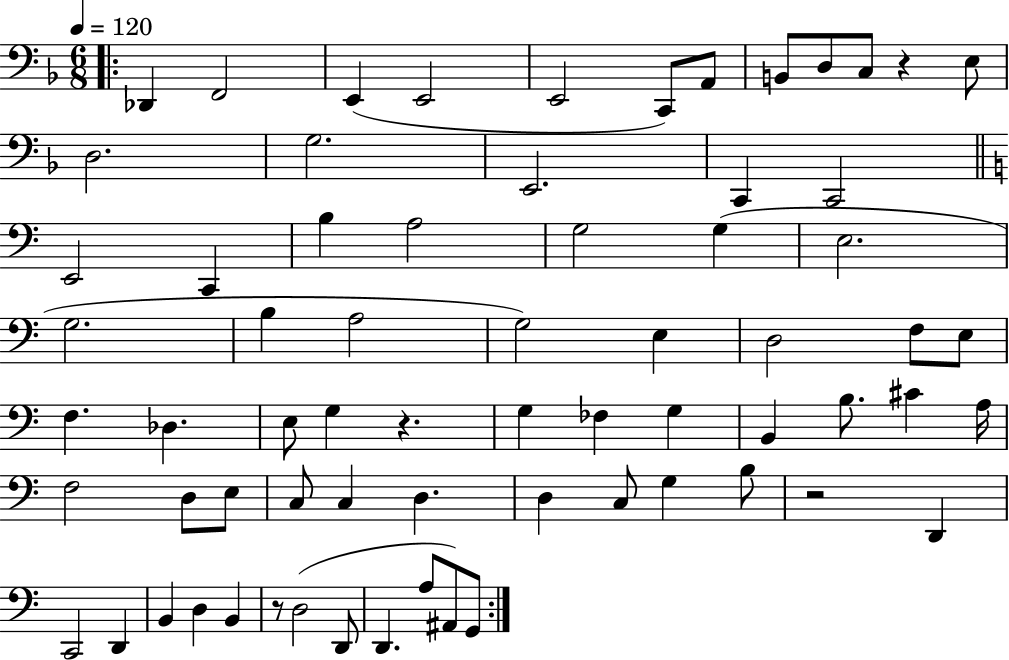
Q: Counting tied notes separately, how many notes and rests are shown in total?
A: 68